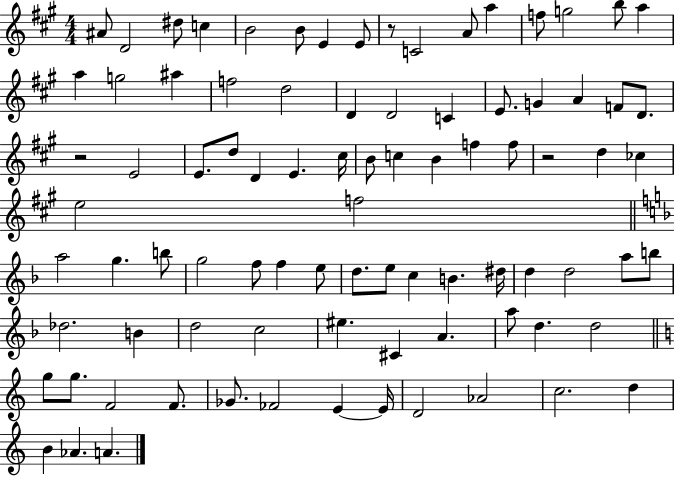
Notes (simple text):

A#4/e D4/h D#5/e C5/q B4/h B4/e E4/q E4/e R/e C4/h A4/e A5/q F5/e G5/h B5/e A5/q A5/q G5/h A#5/q F5/h D5/h D4/q D4/h C4/q E4/e. G4/q A4/q F4/e D4/e. R/h E4/h E4/e. D5/e D4/q E4/q. C#5/s B4/e C5/q B4/q F5/q F5/e R/h D5/q Cb5/q E5/h F5/h A5/h G5/q. B5/e G5/h F5/e F5/q E5/e D5/e. E5/e C5/q B4/q. D#5/s D5/q D5/h A5/e B5/e Db5/h. B4/q D5/h C5/h E#5/q. C#4/q A4/q. A5/e D5/q. D5/h G5/e G5/e. F4/h F4/e. Gb4/e. Fb4/h E4/q E4/s D4/h Ab4/h C5/h. D5/q B4/q Ab4/q. A4/q.